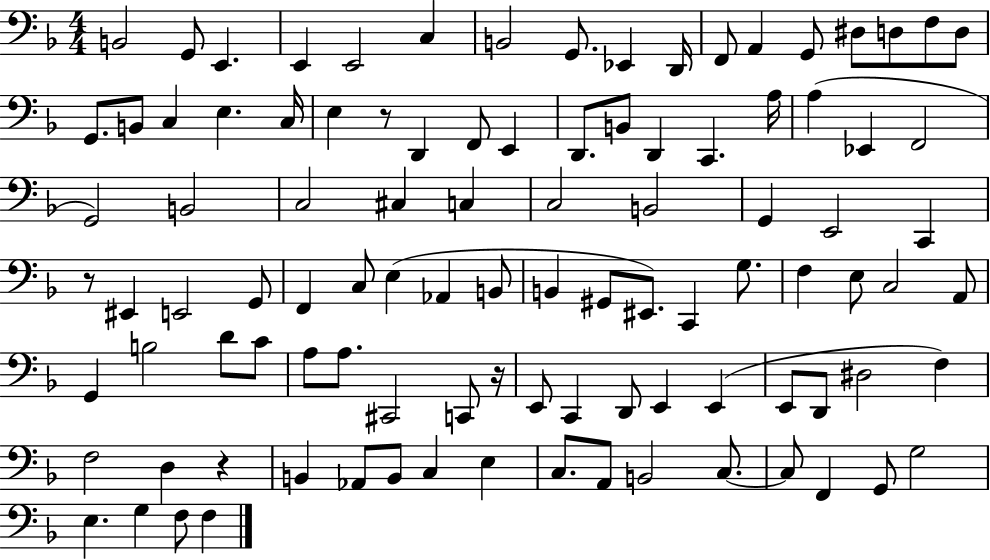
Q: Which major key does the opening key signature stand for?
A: F major